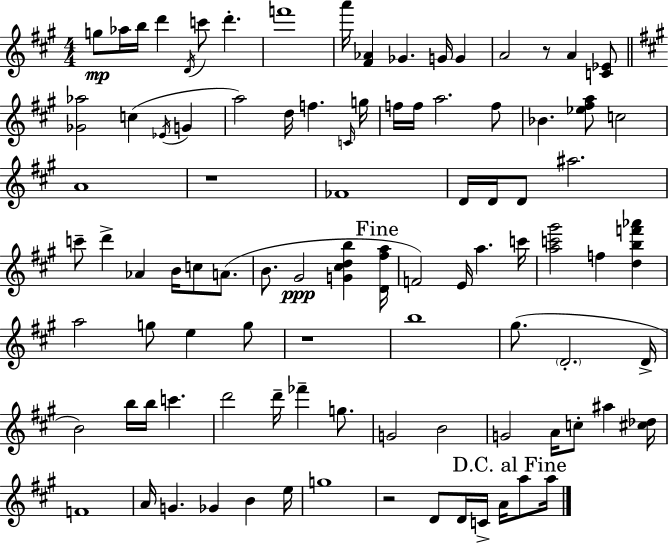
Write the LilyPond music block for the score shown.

{
  \clef treble
  \numericTimeSignature
  \time 4/4
  \key a \major
  g''8\mp aes''16 b''16 d'''4 \acciaccatura { d'16 } c'''8 d'''4.-. | f'''1 | a'''16 <fis' aes'>4 ges'4. g'16 g'4 | a'2 r8 a'4 <c' ees'>8 | \break \bar "||" \break \key a \major <ges' aes''>2 c''4( \acciaccatura { ees'16 } g'4 | a''2) d''16 f''4. \grace { c'16 } g''16 | f''16 f''16 a''2. f''8 | bes'4. <ees'' fis'' a''>8 c''2 | \break a'1 | r1 | fes'1 | d'16 d'16 d'8 ais''2. | \break c'''8-- d'''4-> aes'4 b'16 c''8 a'8.( | b'8. gis'2\ppp <g' cis'' d'' b''>4 <d' fis'' a''>16 | \once \override Score.RehearsalMark.break-visibility = #begin-of-line-invisible \once \override Score.RehearsalMark.self-alignment-X = #RIGHT \mark "Fine" f'2) e'16 a''4. c'''16 | <a'' c''' gis'''>2 f''4 <d'' b'' f''' aes'''>4 | \break a''2 g''8 e''4 g''8 | r1 | b''1 | gis''8.( \parenthesize d'2.-. d'16-> | \break b'2) b''16 b''16 c'''4. | d'''2 d'''16-- fes'''4-- g''8. | g'2 b'2 | g'2 a'16 c''8-. ais''4 <cis'' des''>16 | \break f'1 | a'16 g'4. ges'4 b'4 e''16 | g''1 | r2 d'8 d'16 c'16-> a'16 a''8 a''16 | \break \once \override Score.RehearsalMark.break-visibility = #begin-of-line-invisible \once \override Score.RehearsalMark.self-alignment-X = #RIGHT \mark "D.C. al Fine" \bar "|."
}